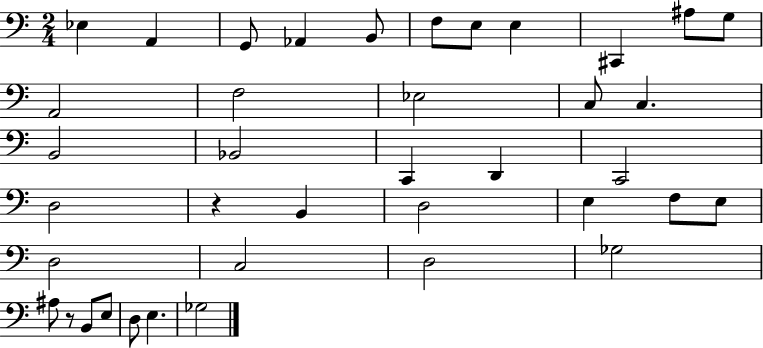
{
  \clef bass
  \numericTimeSignature
  \time 2/4
  \key c \major
  ees4 a,4 | g,8 aes,4 b,8 | f8 e8 e4 | cis,4 ais8 g8 | \break a,2 | f2 | ees2 | c8 c4. | \break b,2 | bes,2 | c,4 d,4 | c,2 | \break d2 | r4 b,4 | d2 | e4 f8 e8 | \break d2 | c2 | d2 | ges2 | \break ais8 r8 b,8 e8 | d8 e4. | ges2 | \bar "|."
}